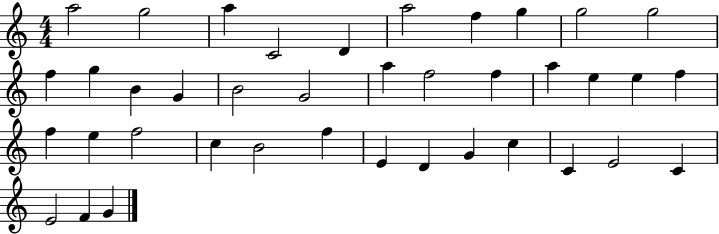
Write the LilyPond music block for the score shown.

{
  \clef treble
  \numericTimeSignature
  \time 4/4
  \key c \major
  a''2 g''2 | a''4 c'2 d'4 | a''2 f''4 g''4 | g''2 g''2 | \break f''4 g''4 b'4 g'4 | b'2 g'2 | a''4 f''2 f''4 | a''4 e''4 e''4 f''4 | \break f''4 e''4 f''2 | c''4 b'2 f''4 | e'4 d'4 g'4 c''4 | c'4 e'2 c'4 | \break e'2 f'4 g'4 | \bar "|."
}